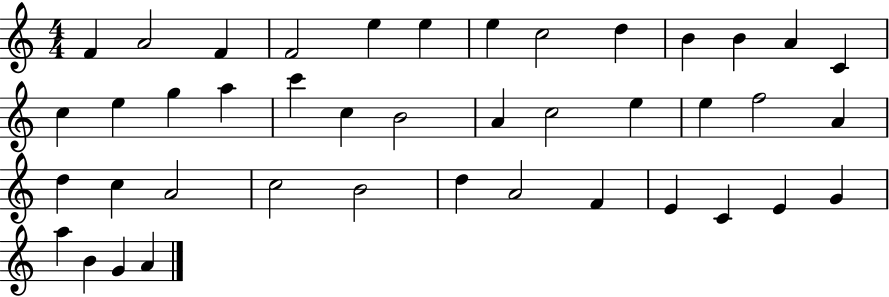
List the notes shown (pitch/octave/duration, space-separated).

F4/q A4/h F4/q F4/h E5/q E5/q E5/q C5/h D5/q B4/q B4/q A4/q C4/q C5/q E5/q G5/q A5/q C6/q C5/q B4/h A4/q C5/h E5/q E5/q F5/h A4/q D5/q C5/q A4/h C5/h B4/h D5/q A4/h F4/q E4/q C4/q E4/q G4/q A5/q B4/q G4/q A4/q